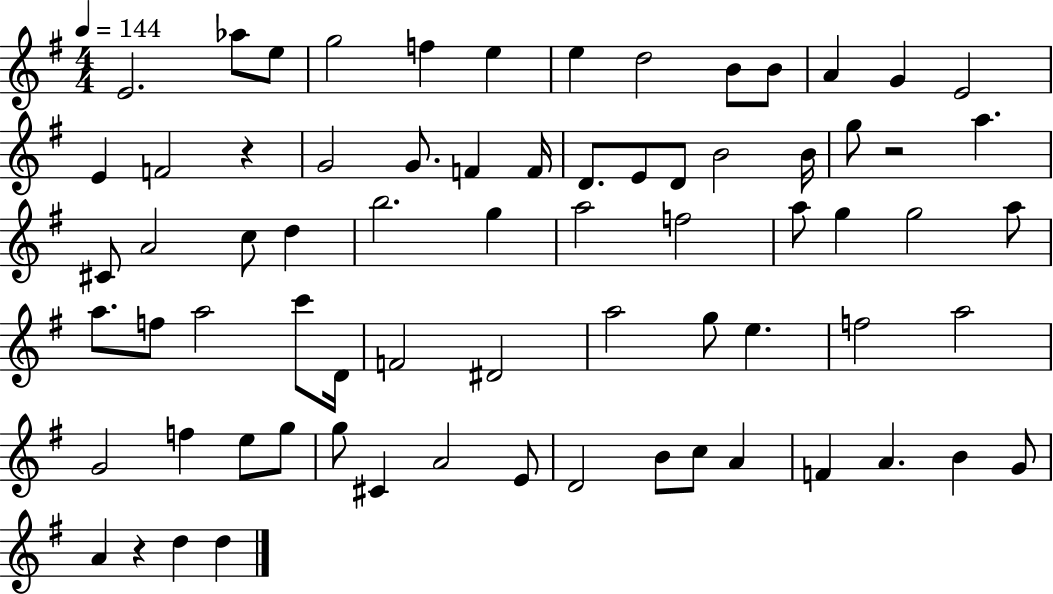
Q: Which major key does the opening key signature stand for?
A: G major